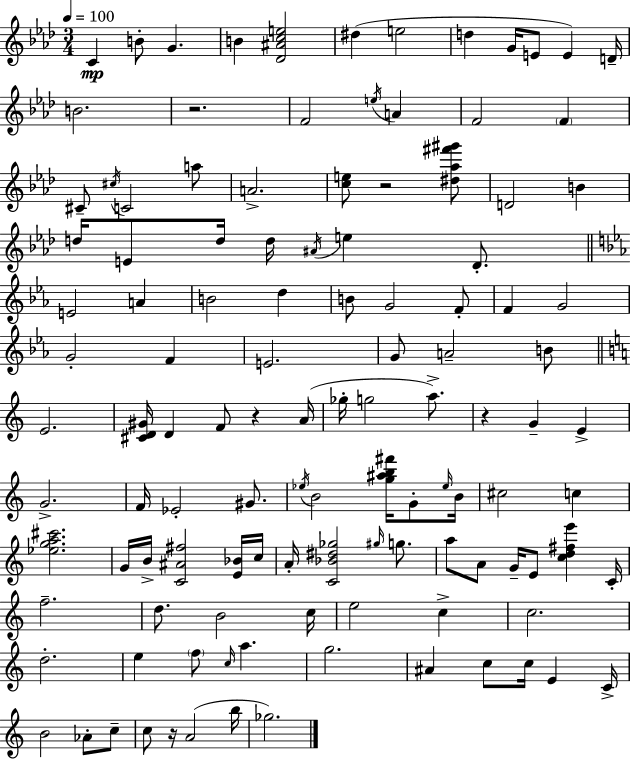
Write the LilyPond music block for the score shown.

{
  \clef treble
  \numericTimeSignature
  \time 3/4
  \key f \minor
  \tempo 4 = 100
  c'4\mp b'8-. g'4. | b'4 <des' ais' c'' e''>2 | dis''4( e''2 | d''4 g'16 e'8 e'4) d'16-- | \break b'2. | r2. | f'2 \acciaccatura { e''16 } a'4 | f'2 \parenthesize f'4 | \break cis'8-- \acciaccatura { cis''16 } c'2 a''8 | a'2.-> | <c'' e''>8 r2 <dis'' aes'' fis''' gis'''>8 | d'2 b'4 | \break d''16 e'8 d''16 d''16 \acciaccatura { ais'16 } e''4 des'8.-. | \bar "||" \break \key c \minor e'2 a'4 | b'2 d''4 | b'8 g'2 f'8-. | f'4 g'2 | \break g'2-. f'4 | e'2. | g'8 a'2-- b'8 | \bar "||" \break \key c \major e'2. | <cis' d' gis'>16 d'4 f'8 r4 a'16( | ges''16-. g''2 a''8.->) | r4 g'4-- e'4-> | \break g'2.-> | f'16 ees'2-. gis'8. | \acciaccatura { ees''16 } b'2 <g'' ais'' b'' fis'''>16 g'8-. \grace { ees''16 } b'16 | cis''2 c''4 | \break <ees'' g'' a'' cis'''>2. | g'16 b'16-> <c' ais' fis''>2 <e' bes'>16 c''16 | a'16-. <c' bes' dis'' ges''>2 \grace { gis''16 } g''8. | a''8 a'8 g'16-- e'8 <c'' d'' fis'' e'''>4 c'16-. | \break f''2.-- | d''8. b'2 c''16 | e''2 c''4-> | c''2. | \break d''2.-. | e''4 \parenthesize f''8 \grace { c''16 } a''4. | g''2. | ais'4 c''8 c''16 e'4 c'16-> | \break b'2 aes'8-. c''8-- | c''8 r16 a'2( b''16 | ges''2.) | \bar "|."
}